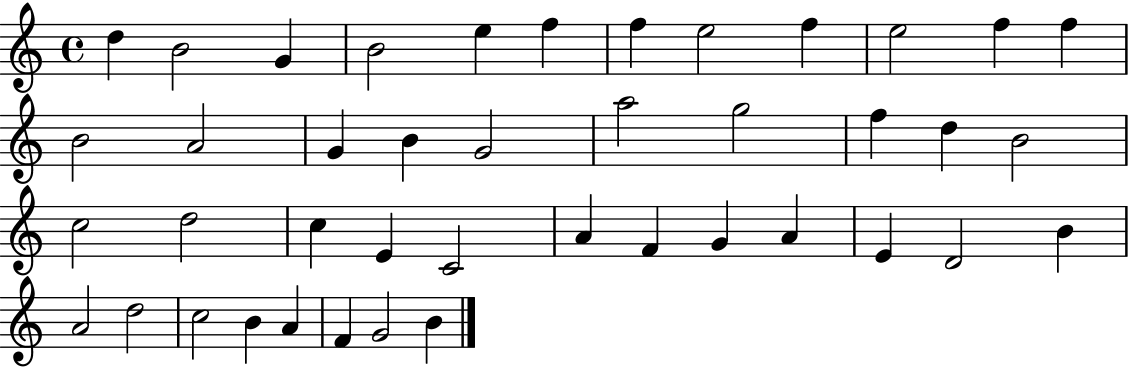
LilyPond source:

{
  \clef treble
  \time 4/4
  \defaultTimeSignature
  \key c \major
  d''4 b'2 g'4 | b'2 e''4 f''4 | f''4 e''2 f''4 | e''2 f''4 f''4 | \break b'2 a'2 | g'4 b'4 g'2 | a''2 g''2 | f''4 d''4 b'2 | \break c''2 d''2 | c''4 e'4 c'2 | a'4 f'4 g'4 a'4 | e'4 d'2 b'4 | \break a'2 d''2 | c''2 b'4 a'4 | f'4 g'2 b'4 | \bar "|."
}